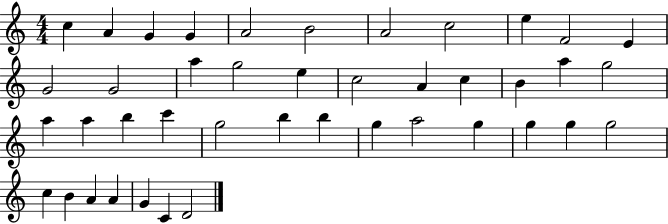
C5/q A4/q G4/q G4/q A4/h B4/h A4/h C5/h E5/q F4/h E4/q G4/h G4/h A5/q G5/h E5/q C5/h A4/q C5/q B4/q A5/q G5/h A5/q A5/q B5/q C6/q G5/h B5/q B5/q G5/q A5/h G5/q G5/q G5/q G5/h C5/q B4/q A4/q A4/q G4/q C4/q D4/h